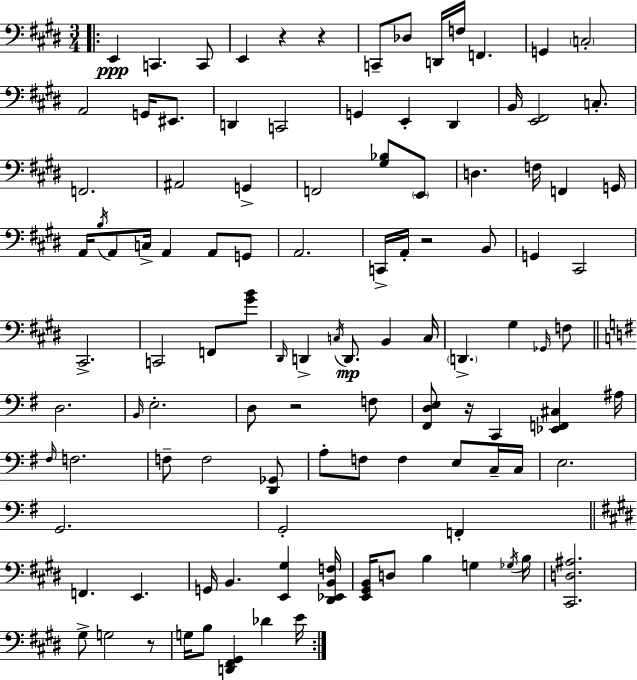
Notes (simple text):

E2/q C2/q. C2/e E2/q R/q R/q C2/e Db3/e D2/s F3/s F2/q. G2/q C3/h A2/h G2/s E#2/e. D2/q C2/h G2/q E2/q D#2/q B2/s [E2,F#2]/h C3/e. F2/h. A#2/h G2/q F2/h [G#3,Bb3]/e E2/e D3/q. F3/s F2/q G2/s A2/s {B3/s} A2/e C3/s A2/q A2/e G2/e A2/h. C2/s A2/s R/h B2/e G2/q C#2/h C#2/h. C2/h F2/e [G#4,B4]/e {D#2/s} D2/q {C3/s} D2/e. B2/q C3/s D2/q. G#3/q {Gb2/s} F3/e D3/h. {B2/s} E3/h. D3/e R/h F3/e [F#2,D3,E3]/e R/s C2/q [Eb2,F2,C#3]/q A#3/s {F#3/s} F3/h. F3/e F3/h [D2,Gb2]/e A3/e F3/e F3/q E3/e C3/s C3/s E3/h. G2/h. G2/h F2/q F2/q. E2/q. G2/s B2/q. [E2,G#3]/q [D#2,Eb2,B2,F3]/s [E2,G#2,B2]/s D3/e B3/q G3/q {Gb3/s} B3/s [C#2,D3,A#3]/h. G#3/e G3/h R/e G3/s B3/e [D2,F#2,G#2]/q Db4/q E4/s